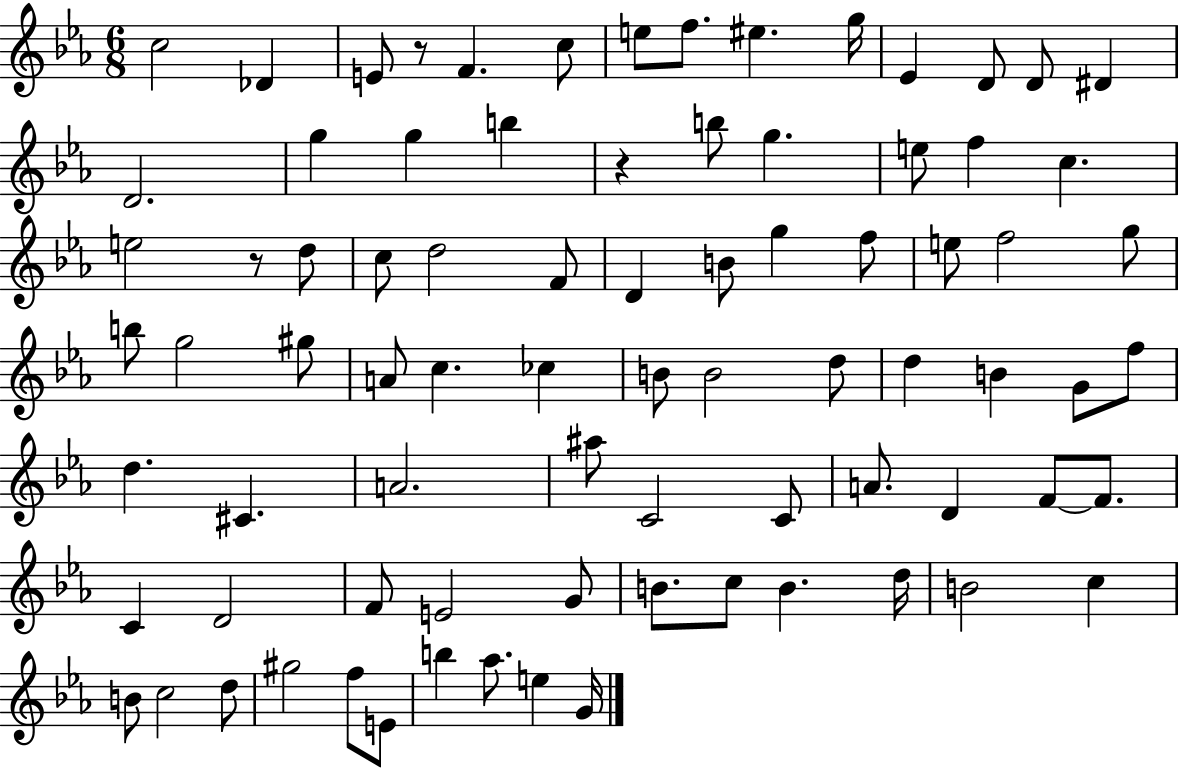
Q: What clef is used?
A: treble